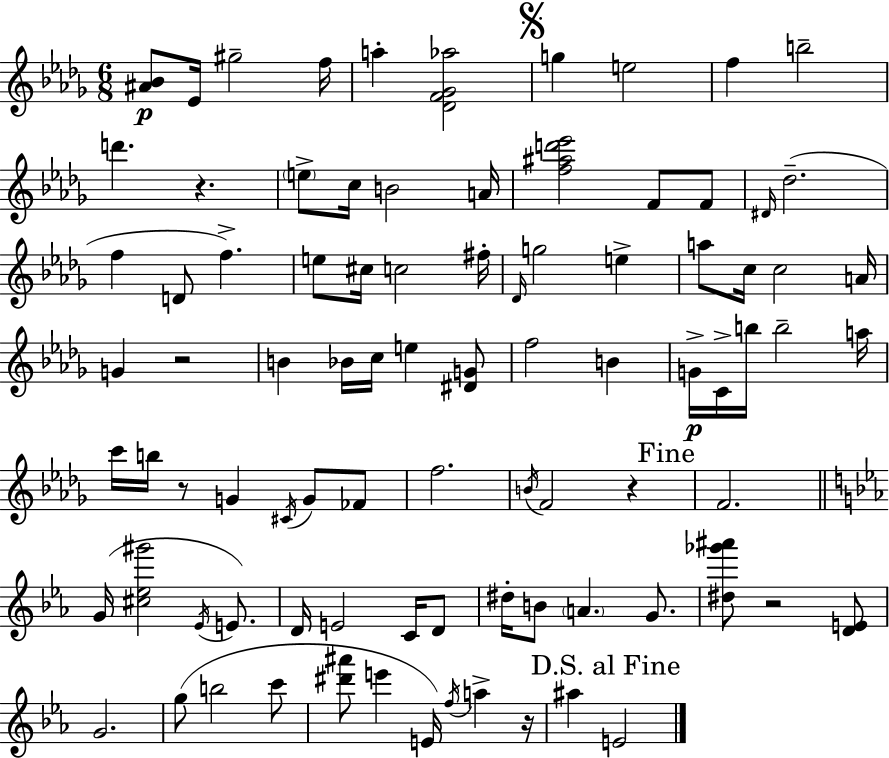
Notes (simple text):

[A#4,Bb4]/e Eb4/s G#5/h F5/s A5/q [Db4,F4,Gb4,Ab5]/h G5/q E5/h F5/q B5/h D6/q. R/q. E5/e C5/s B4/h A4/s [F5,A#5,D6,Eb6]/h F4/e F4/e {D#4/s} Db5/h. F5/q D4/e F5/q. E5/e C#5/s C5/h F#5/s {Db4/s} G5/h E5/q A5/e C5/s C5/h A4/s G4/q R/h B4/q Bb4/s C5/s E5/q [D#4,G4]/e F5/h B4/q G4/s C4/s B5/s B5/h A5/s C6/s B5/s R/e G4/q {C#4/s} G4/e Fb4/e F5/h. {B4/s} F4/h R/q F4/h. G4/s [C#5,Eb5,G#6]/h {Eb4/s} E4/e. D4/s E4/h C4/s D4/e D#5/s B4/e A4/q. G4/e. [D#5,Gb6,A#6]/e R/h [D4,E4]/e G4/h. G5/e B5/h C6/e [D#6,A#6]/e E6/q E4/s {F5/s} A5/q R/s A#5/q E4/h